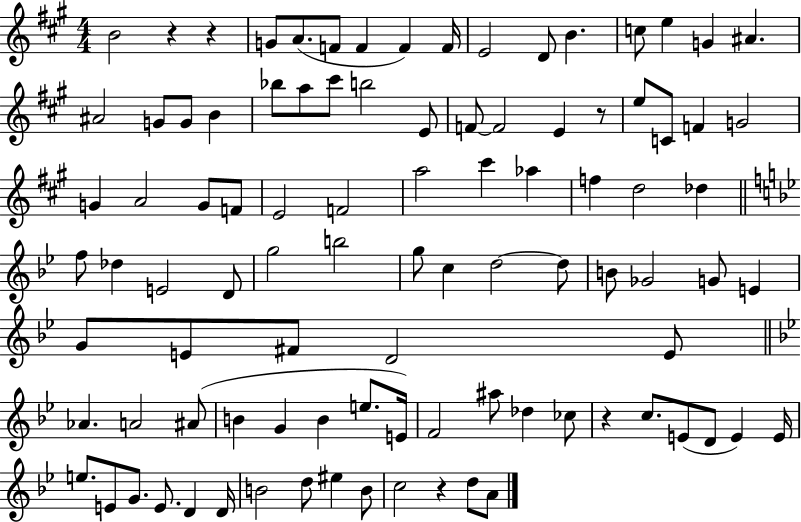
X:1
T:
M:4/4
L:1/8
K:A
B4 z2 z2 | =G (A3/2 =F =F2 =F2) =F/2 | E4 D B3 | =c e2 =G2 ^A3 |
^A4 =G =G B2 | _b a c' =b4 E | =F- =F4 E2 z | e =C =F2 =G4 |
=G2 A4 =G =F | E4 =F4 | a4 c'2 _a2 | =f2 d4 _d2 ||
K:Bb
f _d2 =E4 =D | g4 =b4 | g c2 d4- d | =B _G4 =G =E2 |
G =E ^F D4 =E ||
K:Bb
_A3 =A4 (^A | =B2 G2 =B2 =e3/2 =E/2) | F4 ^a _d2 _c | z2 c3/2 (=E D =E2) =E/2 |
=e3/2 =E G3/2 =E3/2 D2 D/2 | =B4 d ^e2 =B | c4 z2 d A |]